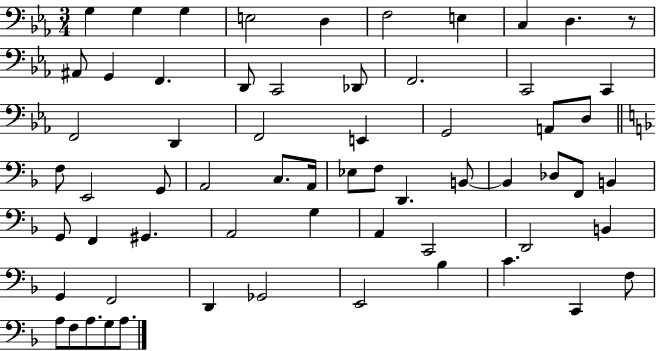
{
  \clef bass
  \numericTimeSignature
  \time 3/4
  \key ees \major
  g4 g4 g4 | e2 d4 | f2 e4 | c4 d4. r8 | \break ais,8 g,4 f,4. | d,8 c,2 des,8 | f,2. | c,2 c,4 | \break f,2 d,4 | f,2 e,4 | g,2 a,8 d8 | \bar "||" \break \key f \major f8 e,2 g,8 | a,2 c8. a,16 | ees8 f8 d,4. b,8~ | b,4 des8 f,8 b,4 | \break g,8 f,4 gis,4. | a,2 g4 | a,4 c,2 | d,2 b,4 | \break g,4 f,2 | d,4 ges,2 | e,2 bes4 | c'4. c,4 f8 | \break a8 f8 a8. g8 a8. | \bar "|."
}